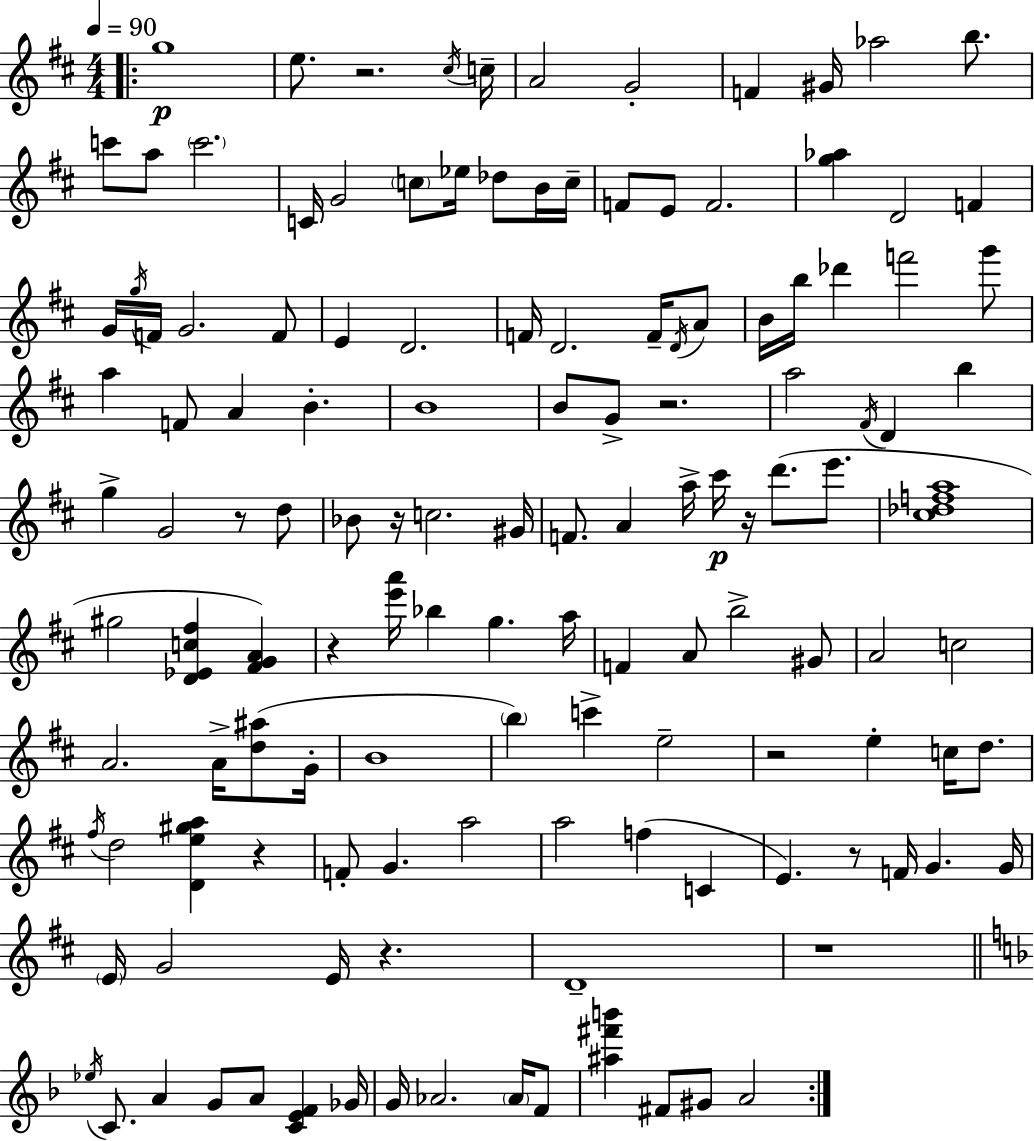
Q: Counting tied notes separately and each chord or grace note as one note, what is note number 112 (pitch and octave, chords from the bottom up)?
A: G4